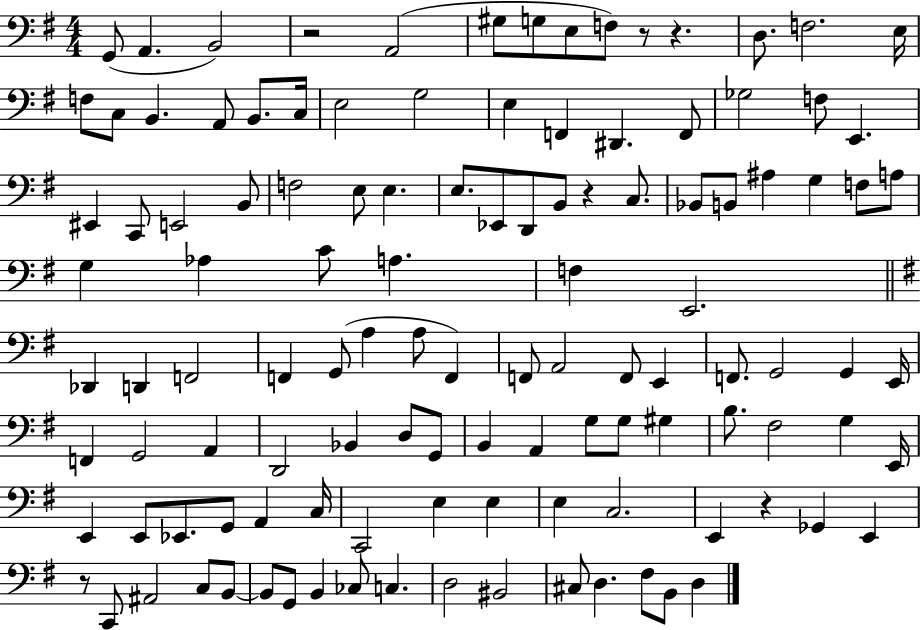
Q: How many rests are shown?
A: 6